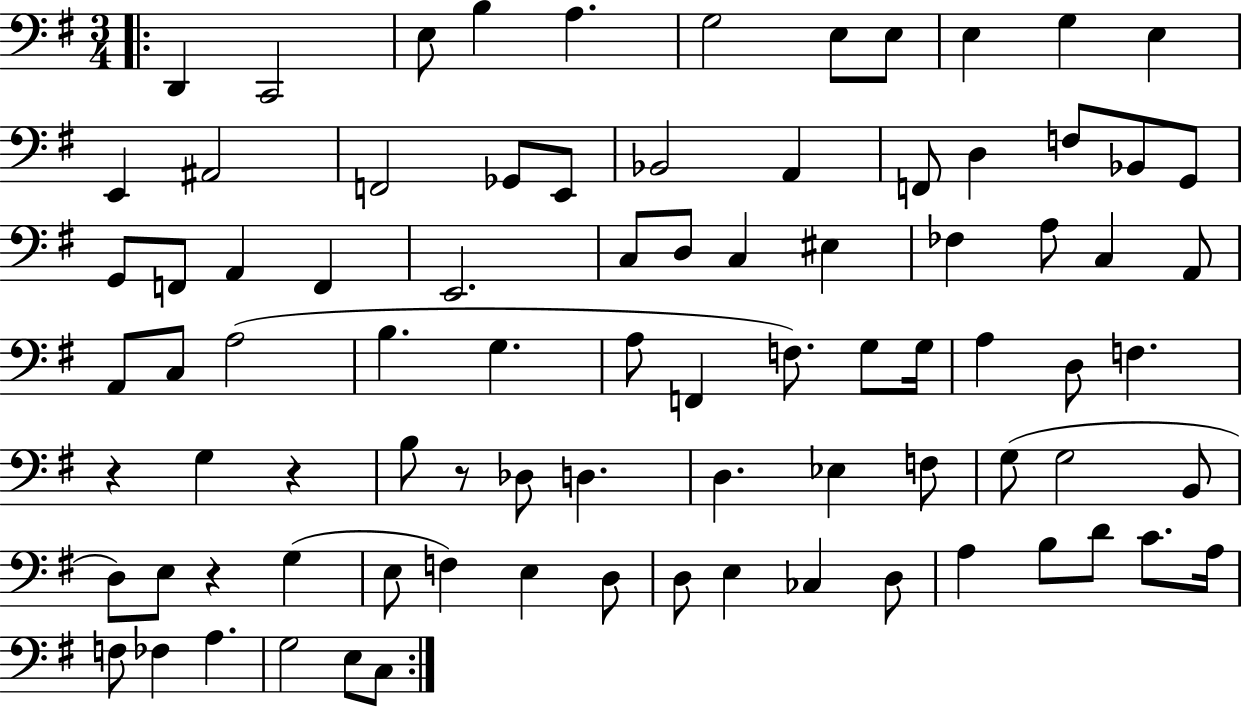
{
  \clef bass
  \numericTimeSignature
  \time 3/4
  \key g \major
  \repeat volta 2 { \bar ".|:" d,4 c,2 | e8 b4 a4. | g2 e8 e8 | e4 g4 e4 | \break e,4 ais,2 | f,2 ges,8 e,8 | bes,2 a,4 | f,8 d4 f8 bes,8 g,8 | \break g,8 f,8 a,4 f,4 | e,2. | c8 d8 c4 eis4 | fes4 a8 c4 a,8 | \break a,8 c8 a2( | b4. g4. | a8 f,4 f8.) g8 g16 | a4 d8 f4. | \break r4 g4 r4 | b8 r8 des8 d4. | d4. ees4 f8 | g8( g2 b,8 | \break d8) e8 r4 g4( | e8 f4) e4 d8 | d8 e4 ces4 d8 | a4 b8 d'8 c'8. a16 | \break f8 fes4 a4. | g2 e8 c8 | }
}